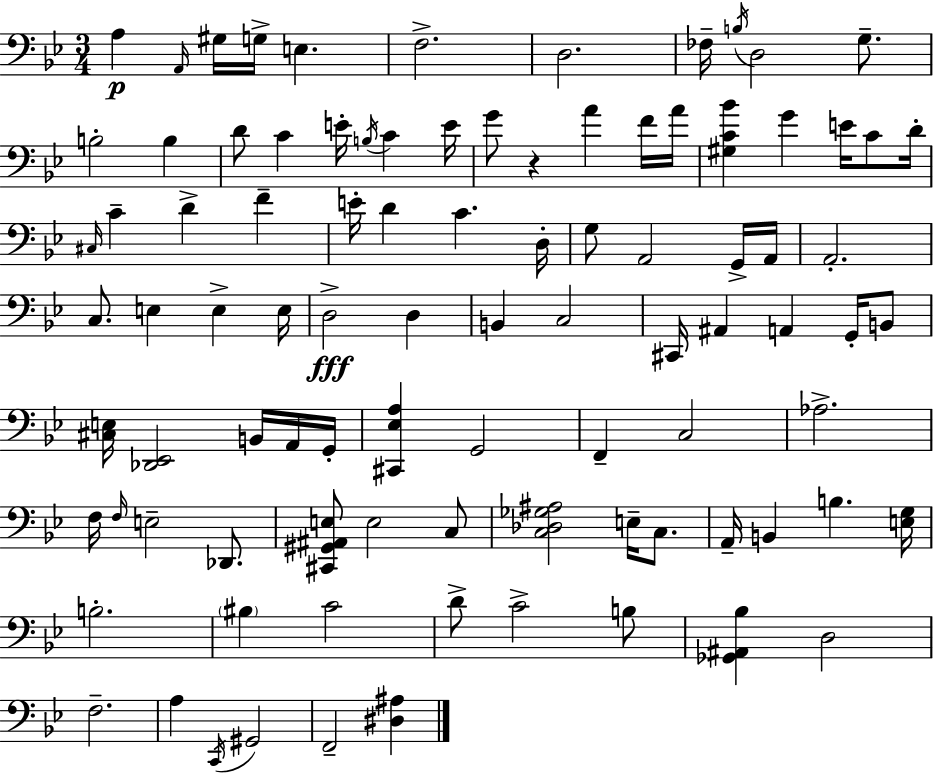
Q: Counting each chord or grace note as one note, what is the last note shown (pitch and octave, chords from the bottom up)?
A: [D#3,A#3]